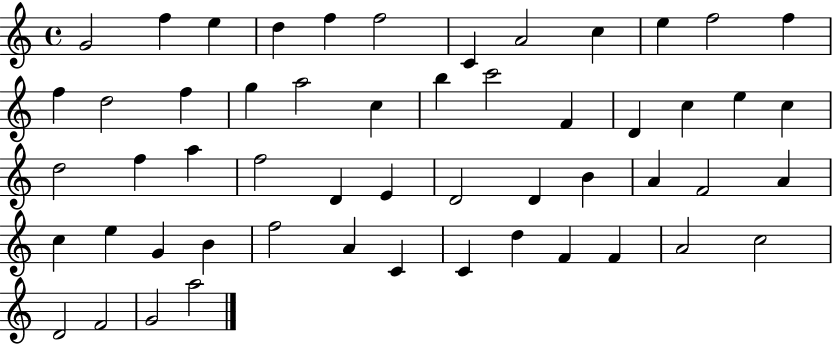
{
  \clef treble
  \time 4/4
  \defaultTimeSignature
  \key c \major
  g'2 f''4 e''4 | d''4 f''4 f''2 | c'4 a'2 c''4 | e''4 f''2 f''4 | \break f''4 d''2 f''4 | g''4 a''2 c''4 | b''4 c'''2 f'4 | d'4 c''4 e''4 c''4 | \break d''2 f''4 a''4 | f''2 d'4 e'4 | d'2 d'4 b'4 | a'4 f'2 a'4 | \break c''4 e''4 g'4 b'4 | f''2 a'4 c'4 | c'4 d''4 f'4 f'4 | a'2 c''2 | \break d'2 f'2 | g'2 a''2 | \bar "|."
}